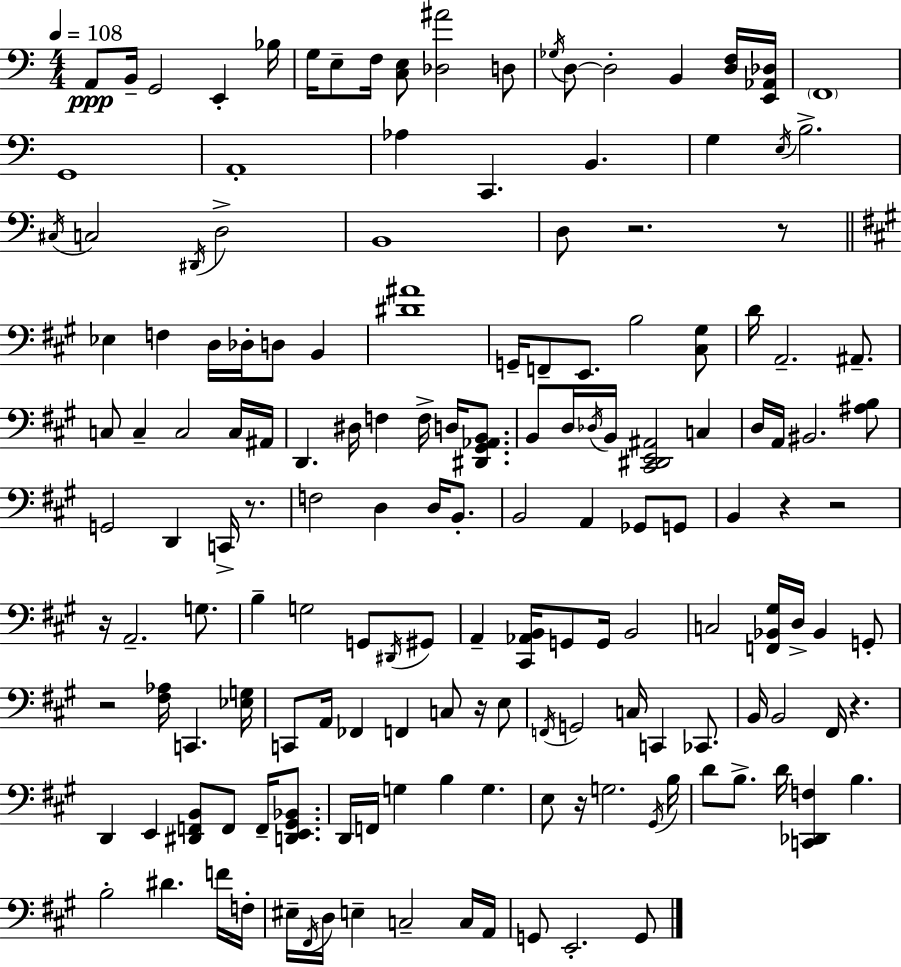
A2/e B2/s G2/h E2/q Bb3/s G3/s E3/e F3/s [C3,E3]/e [Db3,A#4]/h D3/e {Gb3/s} D3/e D3/h B2/q [D3,F3]/s [E2,Ab2,Db3]/s F2/w G2/w A2/w Ab3/q C2/q. B2/q. G3/q {E3/s} B3/h. {C#3/s} C3/h {D#2/s} D3/h B2/w D3/e R/h. R/e Eb3/q F3/q D3/s Db3/s D3/e B2/q [D#4,A#4]/w G2/s F2/e E2/e. B3/h [C#3,G#3]/e D4/s A2/h. A#2/e. C3/e C3/q C3/h C3/s A#2/s D2/q. D#3/s F3/q F3/s D3/s [D#2,G#2,Ab2,B2]/e. B2/e D3/s {Db3/s} B2/s [C#2,D#2,E2,A#2]/h C3/q D3/s A2/s B#2/h. [A#3,B3]/e G2/h D2/q C2/s R/e. F3/h D3/q D3/s B2/e. B2/h A2/q Gb2/e G2/e B2/q R/q R/h R/s A2/h. G3/e. B3/q G3/h G2/e {D#2/s} G#2/e A2/q [C#2,Ab2,B2]/s G2/e G2/s B2/h C3/h [F2,Bb2,G#3]/s D3/s Bb2/q G2/e R/h [F#3,Ab3]/s C2/q. [Eb3,G3]/s C2/e A2/s Fb2/q F2/q C3/e R/s E3/e {F2/s} G2/h C3/s C2/q Cb2/e. B2/s B2/h F#2/s R/q. D2/q E2/q [D#2,F2,B2]/e F2/e F2/s [D2,E2,G#2,Bb2]/e. D2/s F2/s G3/q B3/q G3/q. E3/e R/s G3/h. {G#2/s} B3/s D4/e B3/e. D4/s [C2,Db2,F3]/q B3/q. B3/h D#4/q. F4/s F3/s E#3/s {F#2/s} D3/s E3/q C3/h C3/s A2/s G2/e E2/h. G2/e